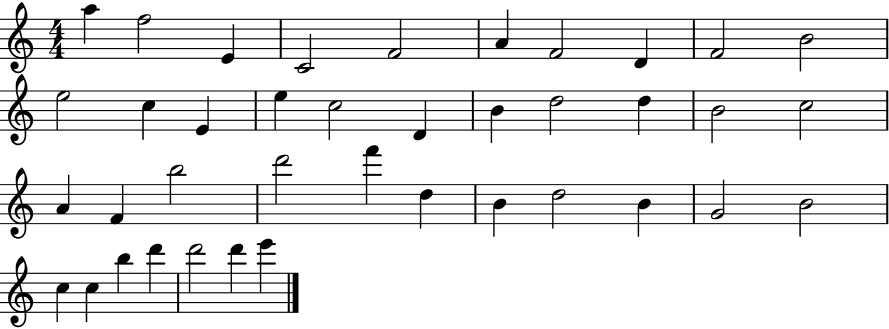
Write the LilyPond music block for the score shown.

{
  \clef treble
  \numericTimeSignature
  \time 4/4
  \key c \major
  a''4 f''2 e'4 | c'2 f'2 | a'4 f'2 d'4 | f'2 b'2 | \break e''2 c''4 e'4 | e''4 c''2 d'4 | b'4 d''2 d''4 | b'2 c''2 | \break a'4 f'4 b''2 | d'''2 f'''4 d''4 | b'4 d''2 b'4 | g'2 b'2 | \break c''4 c''4 b''4 d'''4 | d'''2 d'''4 e'''4 | \bar "|."
}